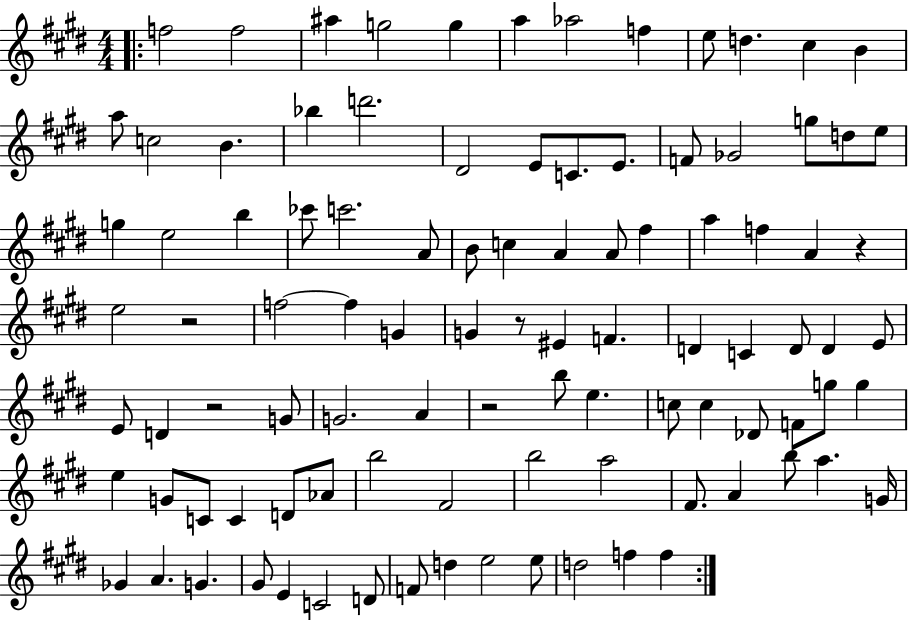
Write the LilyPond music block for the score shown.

{
  \clef treble
  \numericTimeSignature
  \time 4/4
  \key e \major
  \repeat volta 2 { \bar ".|:" f''2 f''2 | ais''4 g''2 g''4 | a''4 aes''2 f''4 | e''8 d''4. cis''4 b'4 | \break a''8 c''2 b'4. | bes''4 d'''2. | dis'2 e'8 c'8. e'8. | f'8 ges'2 g''8 d''8 e''8 | \break g''4 e''2 b''4 | ces'''8 c'''2. a'8 | b'8 c''4 a'4 a'8 fis''4 | a''4 f''4 a'4 r4 | \break e''2 r2 | f''2~ f''4 g'4 | g'4 r8 eis'4 f'4. | d'4 c'4 d'8 d'4 e'8 | \break e'8 d'4 r2 g'8 | g'2. a'4 | r2 b''8 e''4. | c''8 c''4 des'8 f'8 g''8 g''4 | \break e''4 g'8 c'8 c'4 d'8 aes'8 | b''2 fis'2 | b''2 a''2 | fis'8. a'4 b''8 a''4. g'16 | \break ges'4 a'4. g'4. | gis'8 e'4 c'2 d'8 | f'8 d''4 e''2 e''8 | d''2 f''4 f''4 | \break }
}